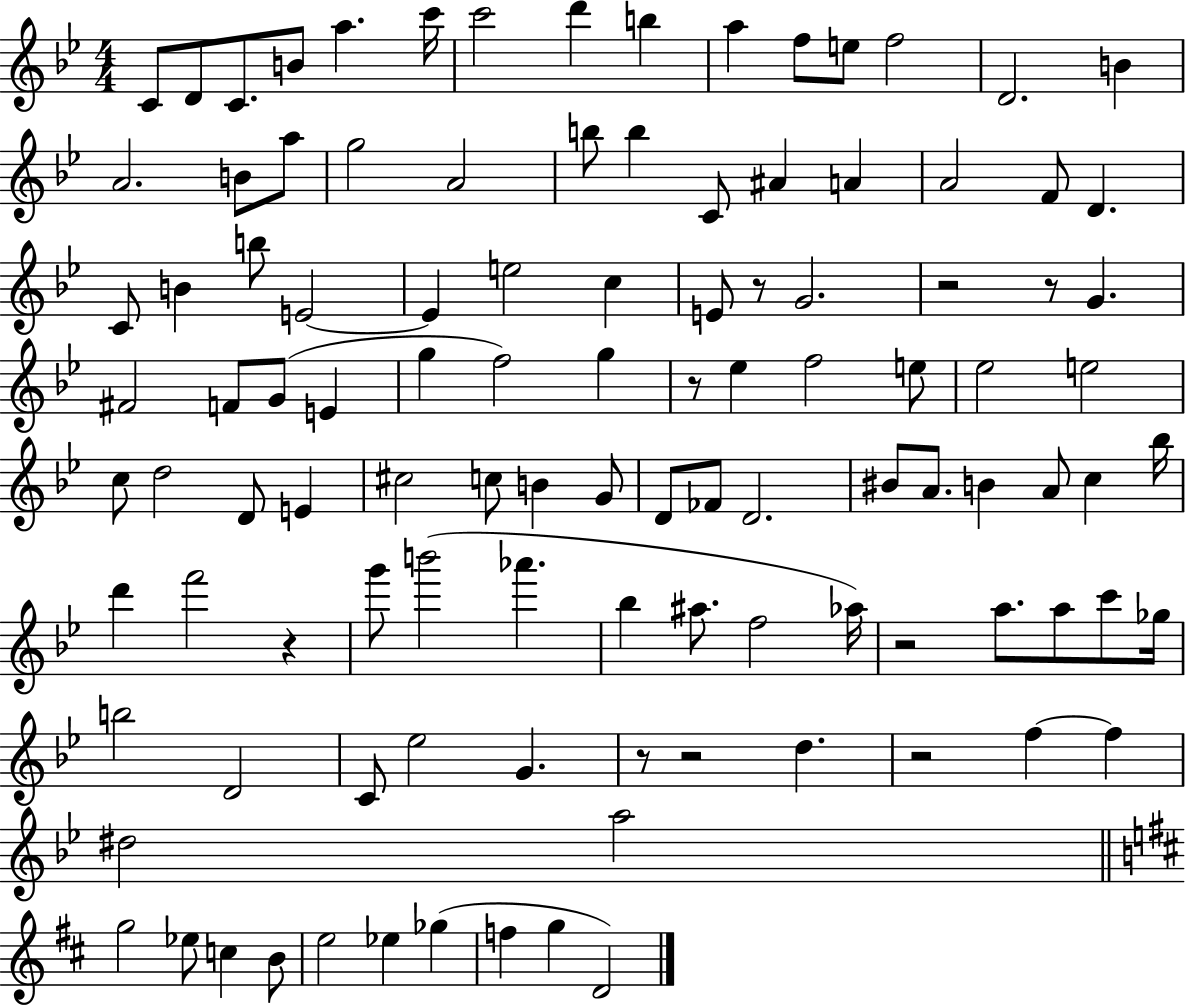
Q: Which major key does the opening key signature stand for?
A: Bb major